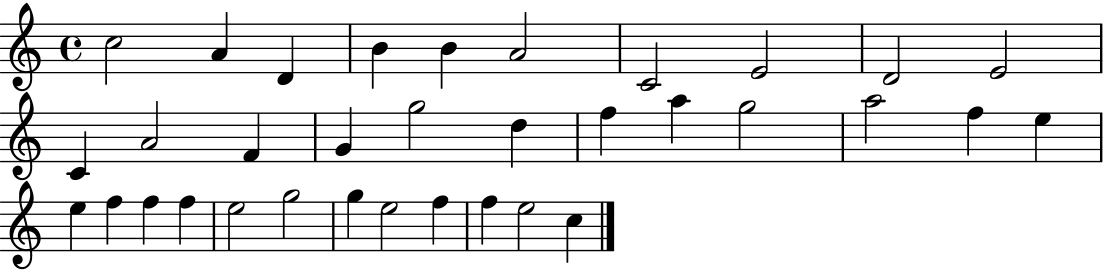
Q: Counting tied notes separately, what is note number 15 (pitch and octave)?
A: G5